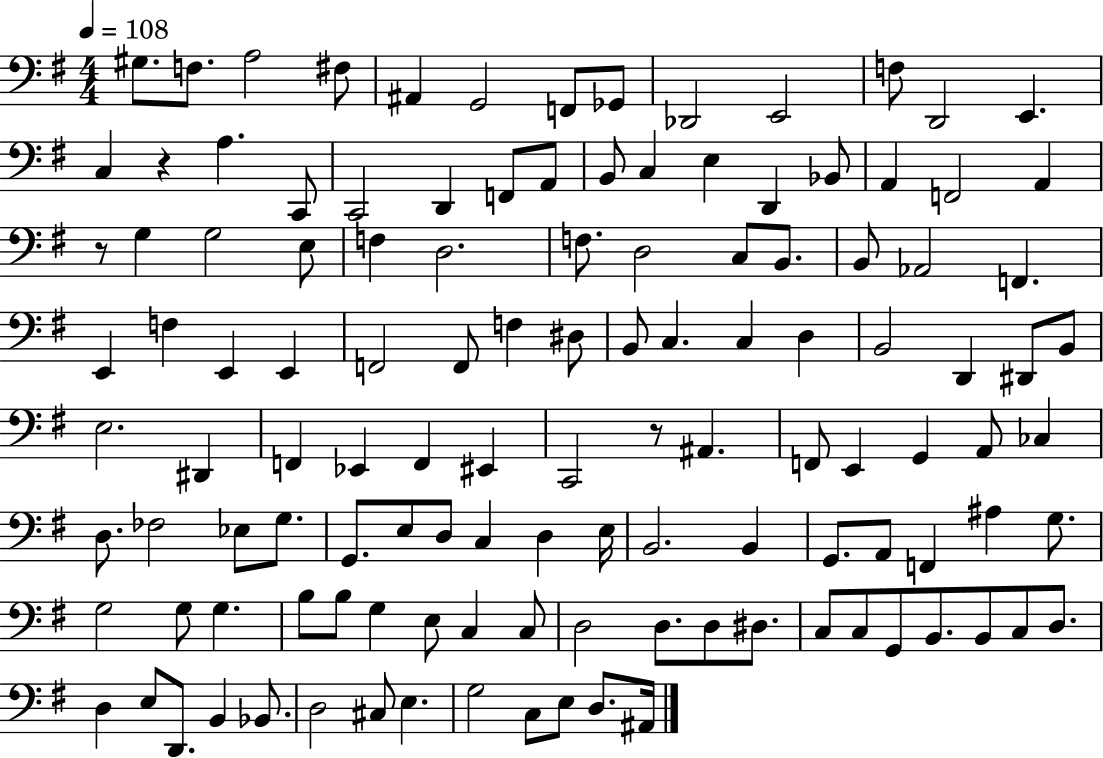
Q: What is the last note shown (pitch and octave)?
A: A#2